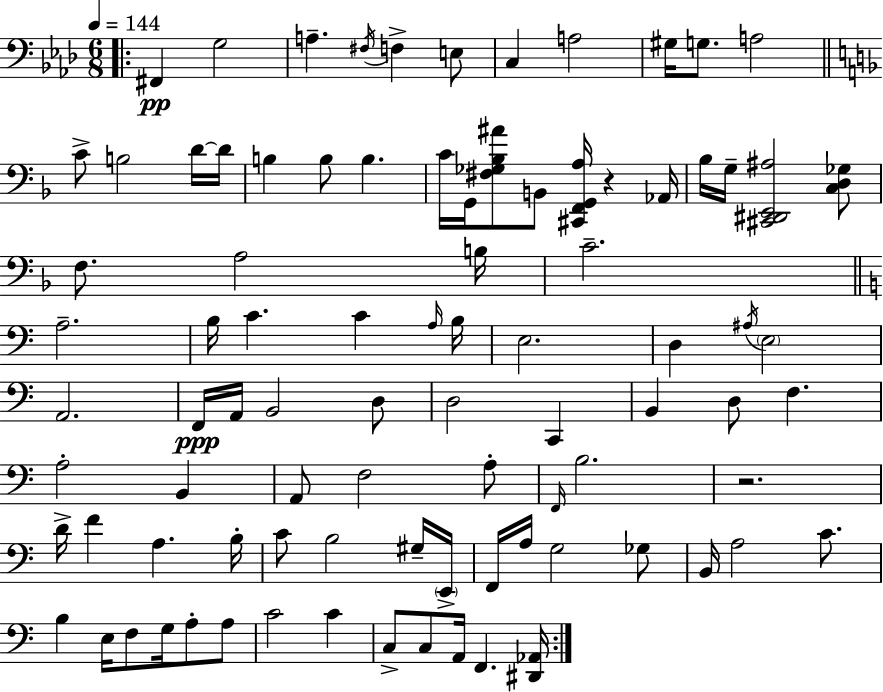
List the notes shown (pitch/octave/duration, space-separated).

F#2/q G3/h A3/q. {F#3/s} F3/q E3/e C3/q A3/h G#3/s G3/e. A3/h C4/e B3/h D4/s D4/s B3/q B3/e B3/q. C4/s G2/s [F#3,Gb3,Bb3,A#4]/e B2/e [C#2,F2,G2,A3]/s R/q Ab2/s Bb3/s G3/s [C#2,D#2,E2,A#3]/h [C3,D3,Gb3]/e F3/e. A3/h B3/s C4/h. A3/h. B3/s C4/q. C4/q {A3/s} B3/s E3/h. D3/q {A#3/s} E3/h A2/h. F2/s A2/s B2/h D3/e D3/h C2/q B2/q D3/e F3/q. A3/h B2/q A2/e F3/h A3/e {F2/s} B3/h. R/h. D4/s F4/q A3/q. B3/s C4/e B3/h G#3/s E2/s F2/s A3/s G3/h Gb3/e B2/s A3/h C4/e. B3/q E3/s F3/e G3/s A3/e A3/e C4/h C4/q C3/e C3/e A2/s F2/q. [D#2,Ab2]/s